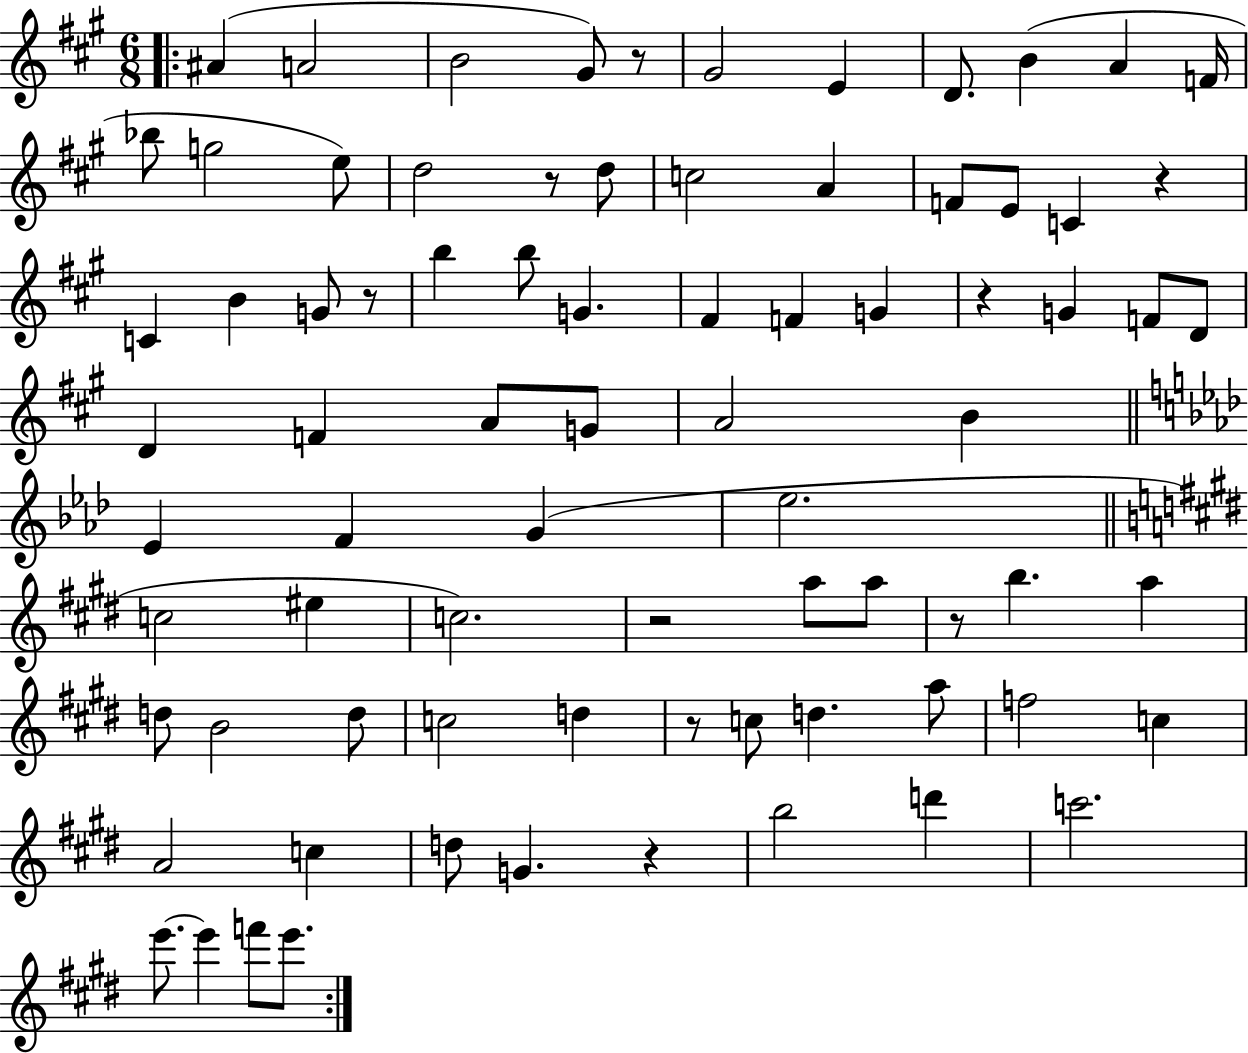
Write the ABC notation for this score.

X:1
T:
M:6/8
L:1/8
K:A
|: (^A2 =A4 | B4 G) z | G4 E2 | D3/2 (B2 A2 =F/2 |
_b =g4 e) | d4 z d | =c4 A2 | =F E =C2 z2 |
=C2 B2 =G z | b2 b =G3 | F2 =F2 =G2 | z2 =G2 =F D |
D2 =F2 A =G | A4 B2 ||
K:Ab
E2 F2 (G2 | e6 ||
K:E
=c4 ^e2 | =c6) | z4 a a | z b3 a2 |
=d B4 =d | =c4 =d2 | z =c =d3 a | =f4 =c2 |
A4 =c2 | =d =G3 z2 | b4 =d'2 | =c'6 |
e'3/2- e'2 =f' e'3/2 :|